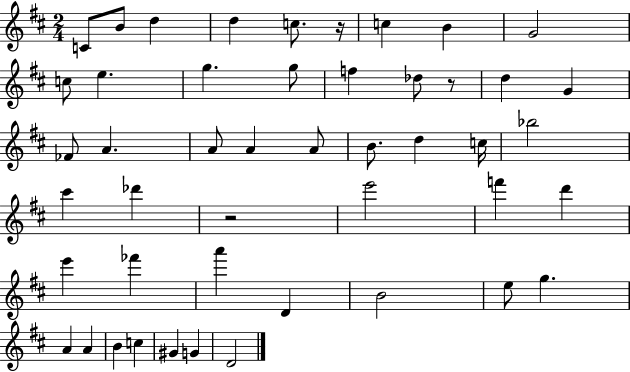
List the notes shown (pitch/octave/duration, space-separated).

C4/e B4/e D5/q D5/q C5/e. R/s C5/q B4/q G4/h C5/e E5/q. G5/q. G5/e F5/q Db5/e R/e D5/q G4/q Fb4/e A4/q. A4/e A4/q A4/e B4/e. D5/q C5/s Bb5/h C#6/q Db6/q R/h E6/h F6/q D6/q E6/q Fb6/q A6/q D4/q B4/h E5/e G5/q. A4/q A4/q B4/q C5/q G#4/q G4/q D4/h